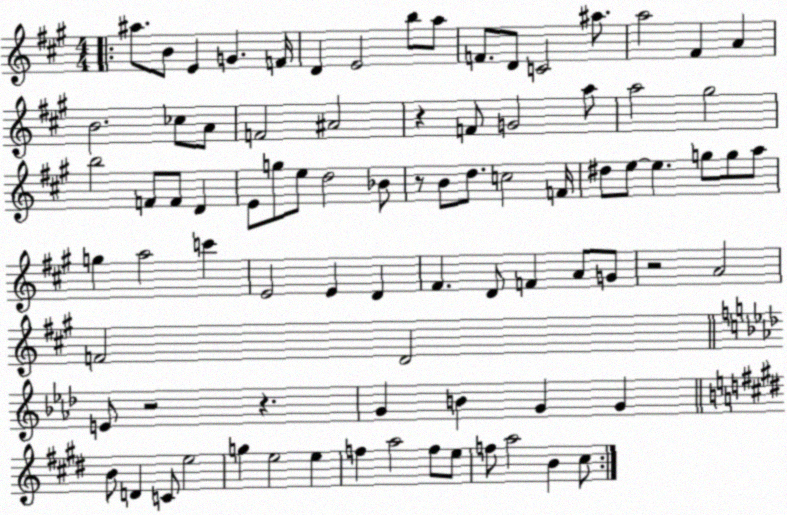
X:1
T:
M:4/4
L:1/8
K:A
|: ^a3/2 B E2 =G3 =F/2 | D2 E4 b a | =F3/2 D =C4 ^a3/2 | a4 F2 A2 |
B6 _c A | =F4 ^A4 | z2 =F =G4 a | a4 g4 |
b4 =F =F D2 | E =g e d4 _B | z B d3/2 =c4 =F/2 | ^d e- e3 =g =g a |
=g2 a4 =c'2 | E4 E2 D2 | F3 D =F2 A =G | z4 A4 |
=F4 D4 ||
K:Ab
=E z4 z3 | G2 =B2 G2 G2 ||
K:E
B =D2 =C e4 | =g2 e4 e2 | =f2 a4 =f e | =f a4 B2 c :|